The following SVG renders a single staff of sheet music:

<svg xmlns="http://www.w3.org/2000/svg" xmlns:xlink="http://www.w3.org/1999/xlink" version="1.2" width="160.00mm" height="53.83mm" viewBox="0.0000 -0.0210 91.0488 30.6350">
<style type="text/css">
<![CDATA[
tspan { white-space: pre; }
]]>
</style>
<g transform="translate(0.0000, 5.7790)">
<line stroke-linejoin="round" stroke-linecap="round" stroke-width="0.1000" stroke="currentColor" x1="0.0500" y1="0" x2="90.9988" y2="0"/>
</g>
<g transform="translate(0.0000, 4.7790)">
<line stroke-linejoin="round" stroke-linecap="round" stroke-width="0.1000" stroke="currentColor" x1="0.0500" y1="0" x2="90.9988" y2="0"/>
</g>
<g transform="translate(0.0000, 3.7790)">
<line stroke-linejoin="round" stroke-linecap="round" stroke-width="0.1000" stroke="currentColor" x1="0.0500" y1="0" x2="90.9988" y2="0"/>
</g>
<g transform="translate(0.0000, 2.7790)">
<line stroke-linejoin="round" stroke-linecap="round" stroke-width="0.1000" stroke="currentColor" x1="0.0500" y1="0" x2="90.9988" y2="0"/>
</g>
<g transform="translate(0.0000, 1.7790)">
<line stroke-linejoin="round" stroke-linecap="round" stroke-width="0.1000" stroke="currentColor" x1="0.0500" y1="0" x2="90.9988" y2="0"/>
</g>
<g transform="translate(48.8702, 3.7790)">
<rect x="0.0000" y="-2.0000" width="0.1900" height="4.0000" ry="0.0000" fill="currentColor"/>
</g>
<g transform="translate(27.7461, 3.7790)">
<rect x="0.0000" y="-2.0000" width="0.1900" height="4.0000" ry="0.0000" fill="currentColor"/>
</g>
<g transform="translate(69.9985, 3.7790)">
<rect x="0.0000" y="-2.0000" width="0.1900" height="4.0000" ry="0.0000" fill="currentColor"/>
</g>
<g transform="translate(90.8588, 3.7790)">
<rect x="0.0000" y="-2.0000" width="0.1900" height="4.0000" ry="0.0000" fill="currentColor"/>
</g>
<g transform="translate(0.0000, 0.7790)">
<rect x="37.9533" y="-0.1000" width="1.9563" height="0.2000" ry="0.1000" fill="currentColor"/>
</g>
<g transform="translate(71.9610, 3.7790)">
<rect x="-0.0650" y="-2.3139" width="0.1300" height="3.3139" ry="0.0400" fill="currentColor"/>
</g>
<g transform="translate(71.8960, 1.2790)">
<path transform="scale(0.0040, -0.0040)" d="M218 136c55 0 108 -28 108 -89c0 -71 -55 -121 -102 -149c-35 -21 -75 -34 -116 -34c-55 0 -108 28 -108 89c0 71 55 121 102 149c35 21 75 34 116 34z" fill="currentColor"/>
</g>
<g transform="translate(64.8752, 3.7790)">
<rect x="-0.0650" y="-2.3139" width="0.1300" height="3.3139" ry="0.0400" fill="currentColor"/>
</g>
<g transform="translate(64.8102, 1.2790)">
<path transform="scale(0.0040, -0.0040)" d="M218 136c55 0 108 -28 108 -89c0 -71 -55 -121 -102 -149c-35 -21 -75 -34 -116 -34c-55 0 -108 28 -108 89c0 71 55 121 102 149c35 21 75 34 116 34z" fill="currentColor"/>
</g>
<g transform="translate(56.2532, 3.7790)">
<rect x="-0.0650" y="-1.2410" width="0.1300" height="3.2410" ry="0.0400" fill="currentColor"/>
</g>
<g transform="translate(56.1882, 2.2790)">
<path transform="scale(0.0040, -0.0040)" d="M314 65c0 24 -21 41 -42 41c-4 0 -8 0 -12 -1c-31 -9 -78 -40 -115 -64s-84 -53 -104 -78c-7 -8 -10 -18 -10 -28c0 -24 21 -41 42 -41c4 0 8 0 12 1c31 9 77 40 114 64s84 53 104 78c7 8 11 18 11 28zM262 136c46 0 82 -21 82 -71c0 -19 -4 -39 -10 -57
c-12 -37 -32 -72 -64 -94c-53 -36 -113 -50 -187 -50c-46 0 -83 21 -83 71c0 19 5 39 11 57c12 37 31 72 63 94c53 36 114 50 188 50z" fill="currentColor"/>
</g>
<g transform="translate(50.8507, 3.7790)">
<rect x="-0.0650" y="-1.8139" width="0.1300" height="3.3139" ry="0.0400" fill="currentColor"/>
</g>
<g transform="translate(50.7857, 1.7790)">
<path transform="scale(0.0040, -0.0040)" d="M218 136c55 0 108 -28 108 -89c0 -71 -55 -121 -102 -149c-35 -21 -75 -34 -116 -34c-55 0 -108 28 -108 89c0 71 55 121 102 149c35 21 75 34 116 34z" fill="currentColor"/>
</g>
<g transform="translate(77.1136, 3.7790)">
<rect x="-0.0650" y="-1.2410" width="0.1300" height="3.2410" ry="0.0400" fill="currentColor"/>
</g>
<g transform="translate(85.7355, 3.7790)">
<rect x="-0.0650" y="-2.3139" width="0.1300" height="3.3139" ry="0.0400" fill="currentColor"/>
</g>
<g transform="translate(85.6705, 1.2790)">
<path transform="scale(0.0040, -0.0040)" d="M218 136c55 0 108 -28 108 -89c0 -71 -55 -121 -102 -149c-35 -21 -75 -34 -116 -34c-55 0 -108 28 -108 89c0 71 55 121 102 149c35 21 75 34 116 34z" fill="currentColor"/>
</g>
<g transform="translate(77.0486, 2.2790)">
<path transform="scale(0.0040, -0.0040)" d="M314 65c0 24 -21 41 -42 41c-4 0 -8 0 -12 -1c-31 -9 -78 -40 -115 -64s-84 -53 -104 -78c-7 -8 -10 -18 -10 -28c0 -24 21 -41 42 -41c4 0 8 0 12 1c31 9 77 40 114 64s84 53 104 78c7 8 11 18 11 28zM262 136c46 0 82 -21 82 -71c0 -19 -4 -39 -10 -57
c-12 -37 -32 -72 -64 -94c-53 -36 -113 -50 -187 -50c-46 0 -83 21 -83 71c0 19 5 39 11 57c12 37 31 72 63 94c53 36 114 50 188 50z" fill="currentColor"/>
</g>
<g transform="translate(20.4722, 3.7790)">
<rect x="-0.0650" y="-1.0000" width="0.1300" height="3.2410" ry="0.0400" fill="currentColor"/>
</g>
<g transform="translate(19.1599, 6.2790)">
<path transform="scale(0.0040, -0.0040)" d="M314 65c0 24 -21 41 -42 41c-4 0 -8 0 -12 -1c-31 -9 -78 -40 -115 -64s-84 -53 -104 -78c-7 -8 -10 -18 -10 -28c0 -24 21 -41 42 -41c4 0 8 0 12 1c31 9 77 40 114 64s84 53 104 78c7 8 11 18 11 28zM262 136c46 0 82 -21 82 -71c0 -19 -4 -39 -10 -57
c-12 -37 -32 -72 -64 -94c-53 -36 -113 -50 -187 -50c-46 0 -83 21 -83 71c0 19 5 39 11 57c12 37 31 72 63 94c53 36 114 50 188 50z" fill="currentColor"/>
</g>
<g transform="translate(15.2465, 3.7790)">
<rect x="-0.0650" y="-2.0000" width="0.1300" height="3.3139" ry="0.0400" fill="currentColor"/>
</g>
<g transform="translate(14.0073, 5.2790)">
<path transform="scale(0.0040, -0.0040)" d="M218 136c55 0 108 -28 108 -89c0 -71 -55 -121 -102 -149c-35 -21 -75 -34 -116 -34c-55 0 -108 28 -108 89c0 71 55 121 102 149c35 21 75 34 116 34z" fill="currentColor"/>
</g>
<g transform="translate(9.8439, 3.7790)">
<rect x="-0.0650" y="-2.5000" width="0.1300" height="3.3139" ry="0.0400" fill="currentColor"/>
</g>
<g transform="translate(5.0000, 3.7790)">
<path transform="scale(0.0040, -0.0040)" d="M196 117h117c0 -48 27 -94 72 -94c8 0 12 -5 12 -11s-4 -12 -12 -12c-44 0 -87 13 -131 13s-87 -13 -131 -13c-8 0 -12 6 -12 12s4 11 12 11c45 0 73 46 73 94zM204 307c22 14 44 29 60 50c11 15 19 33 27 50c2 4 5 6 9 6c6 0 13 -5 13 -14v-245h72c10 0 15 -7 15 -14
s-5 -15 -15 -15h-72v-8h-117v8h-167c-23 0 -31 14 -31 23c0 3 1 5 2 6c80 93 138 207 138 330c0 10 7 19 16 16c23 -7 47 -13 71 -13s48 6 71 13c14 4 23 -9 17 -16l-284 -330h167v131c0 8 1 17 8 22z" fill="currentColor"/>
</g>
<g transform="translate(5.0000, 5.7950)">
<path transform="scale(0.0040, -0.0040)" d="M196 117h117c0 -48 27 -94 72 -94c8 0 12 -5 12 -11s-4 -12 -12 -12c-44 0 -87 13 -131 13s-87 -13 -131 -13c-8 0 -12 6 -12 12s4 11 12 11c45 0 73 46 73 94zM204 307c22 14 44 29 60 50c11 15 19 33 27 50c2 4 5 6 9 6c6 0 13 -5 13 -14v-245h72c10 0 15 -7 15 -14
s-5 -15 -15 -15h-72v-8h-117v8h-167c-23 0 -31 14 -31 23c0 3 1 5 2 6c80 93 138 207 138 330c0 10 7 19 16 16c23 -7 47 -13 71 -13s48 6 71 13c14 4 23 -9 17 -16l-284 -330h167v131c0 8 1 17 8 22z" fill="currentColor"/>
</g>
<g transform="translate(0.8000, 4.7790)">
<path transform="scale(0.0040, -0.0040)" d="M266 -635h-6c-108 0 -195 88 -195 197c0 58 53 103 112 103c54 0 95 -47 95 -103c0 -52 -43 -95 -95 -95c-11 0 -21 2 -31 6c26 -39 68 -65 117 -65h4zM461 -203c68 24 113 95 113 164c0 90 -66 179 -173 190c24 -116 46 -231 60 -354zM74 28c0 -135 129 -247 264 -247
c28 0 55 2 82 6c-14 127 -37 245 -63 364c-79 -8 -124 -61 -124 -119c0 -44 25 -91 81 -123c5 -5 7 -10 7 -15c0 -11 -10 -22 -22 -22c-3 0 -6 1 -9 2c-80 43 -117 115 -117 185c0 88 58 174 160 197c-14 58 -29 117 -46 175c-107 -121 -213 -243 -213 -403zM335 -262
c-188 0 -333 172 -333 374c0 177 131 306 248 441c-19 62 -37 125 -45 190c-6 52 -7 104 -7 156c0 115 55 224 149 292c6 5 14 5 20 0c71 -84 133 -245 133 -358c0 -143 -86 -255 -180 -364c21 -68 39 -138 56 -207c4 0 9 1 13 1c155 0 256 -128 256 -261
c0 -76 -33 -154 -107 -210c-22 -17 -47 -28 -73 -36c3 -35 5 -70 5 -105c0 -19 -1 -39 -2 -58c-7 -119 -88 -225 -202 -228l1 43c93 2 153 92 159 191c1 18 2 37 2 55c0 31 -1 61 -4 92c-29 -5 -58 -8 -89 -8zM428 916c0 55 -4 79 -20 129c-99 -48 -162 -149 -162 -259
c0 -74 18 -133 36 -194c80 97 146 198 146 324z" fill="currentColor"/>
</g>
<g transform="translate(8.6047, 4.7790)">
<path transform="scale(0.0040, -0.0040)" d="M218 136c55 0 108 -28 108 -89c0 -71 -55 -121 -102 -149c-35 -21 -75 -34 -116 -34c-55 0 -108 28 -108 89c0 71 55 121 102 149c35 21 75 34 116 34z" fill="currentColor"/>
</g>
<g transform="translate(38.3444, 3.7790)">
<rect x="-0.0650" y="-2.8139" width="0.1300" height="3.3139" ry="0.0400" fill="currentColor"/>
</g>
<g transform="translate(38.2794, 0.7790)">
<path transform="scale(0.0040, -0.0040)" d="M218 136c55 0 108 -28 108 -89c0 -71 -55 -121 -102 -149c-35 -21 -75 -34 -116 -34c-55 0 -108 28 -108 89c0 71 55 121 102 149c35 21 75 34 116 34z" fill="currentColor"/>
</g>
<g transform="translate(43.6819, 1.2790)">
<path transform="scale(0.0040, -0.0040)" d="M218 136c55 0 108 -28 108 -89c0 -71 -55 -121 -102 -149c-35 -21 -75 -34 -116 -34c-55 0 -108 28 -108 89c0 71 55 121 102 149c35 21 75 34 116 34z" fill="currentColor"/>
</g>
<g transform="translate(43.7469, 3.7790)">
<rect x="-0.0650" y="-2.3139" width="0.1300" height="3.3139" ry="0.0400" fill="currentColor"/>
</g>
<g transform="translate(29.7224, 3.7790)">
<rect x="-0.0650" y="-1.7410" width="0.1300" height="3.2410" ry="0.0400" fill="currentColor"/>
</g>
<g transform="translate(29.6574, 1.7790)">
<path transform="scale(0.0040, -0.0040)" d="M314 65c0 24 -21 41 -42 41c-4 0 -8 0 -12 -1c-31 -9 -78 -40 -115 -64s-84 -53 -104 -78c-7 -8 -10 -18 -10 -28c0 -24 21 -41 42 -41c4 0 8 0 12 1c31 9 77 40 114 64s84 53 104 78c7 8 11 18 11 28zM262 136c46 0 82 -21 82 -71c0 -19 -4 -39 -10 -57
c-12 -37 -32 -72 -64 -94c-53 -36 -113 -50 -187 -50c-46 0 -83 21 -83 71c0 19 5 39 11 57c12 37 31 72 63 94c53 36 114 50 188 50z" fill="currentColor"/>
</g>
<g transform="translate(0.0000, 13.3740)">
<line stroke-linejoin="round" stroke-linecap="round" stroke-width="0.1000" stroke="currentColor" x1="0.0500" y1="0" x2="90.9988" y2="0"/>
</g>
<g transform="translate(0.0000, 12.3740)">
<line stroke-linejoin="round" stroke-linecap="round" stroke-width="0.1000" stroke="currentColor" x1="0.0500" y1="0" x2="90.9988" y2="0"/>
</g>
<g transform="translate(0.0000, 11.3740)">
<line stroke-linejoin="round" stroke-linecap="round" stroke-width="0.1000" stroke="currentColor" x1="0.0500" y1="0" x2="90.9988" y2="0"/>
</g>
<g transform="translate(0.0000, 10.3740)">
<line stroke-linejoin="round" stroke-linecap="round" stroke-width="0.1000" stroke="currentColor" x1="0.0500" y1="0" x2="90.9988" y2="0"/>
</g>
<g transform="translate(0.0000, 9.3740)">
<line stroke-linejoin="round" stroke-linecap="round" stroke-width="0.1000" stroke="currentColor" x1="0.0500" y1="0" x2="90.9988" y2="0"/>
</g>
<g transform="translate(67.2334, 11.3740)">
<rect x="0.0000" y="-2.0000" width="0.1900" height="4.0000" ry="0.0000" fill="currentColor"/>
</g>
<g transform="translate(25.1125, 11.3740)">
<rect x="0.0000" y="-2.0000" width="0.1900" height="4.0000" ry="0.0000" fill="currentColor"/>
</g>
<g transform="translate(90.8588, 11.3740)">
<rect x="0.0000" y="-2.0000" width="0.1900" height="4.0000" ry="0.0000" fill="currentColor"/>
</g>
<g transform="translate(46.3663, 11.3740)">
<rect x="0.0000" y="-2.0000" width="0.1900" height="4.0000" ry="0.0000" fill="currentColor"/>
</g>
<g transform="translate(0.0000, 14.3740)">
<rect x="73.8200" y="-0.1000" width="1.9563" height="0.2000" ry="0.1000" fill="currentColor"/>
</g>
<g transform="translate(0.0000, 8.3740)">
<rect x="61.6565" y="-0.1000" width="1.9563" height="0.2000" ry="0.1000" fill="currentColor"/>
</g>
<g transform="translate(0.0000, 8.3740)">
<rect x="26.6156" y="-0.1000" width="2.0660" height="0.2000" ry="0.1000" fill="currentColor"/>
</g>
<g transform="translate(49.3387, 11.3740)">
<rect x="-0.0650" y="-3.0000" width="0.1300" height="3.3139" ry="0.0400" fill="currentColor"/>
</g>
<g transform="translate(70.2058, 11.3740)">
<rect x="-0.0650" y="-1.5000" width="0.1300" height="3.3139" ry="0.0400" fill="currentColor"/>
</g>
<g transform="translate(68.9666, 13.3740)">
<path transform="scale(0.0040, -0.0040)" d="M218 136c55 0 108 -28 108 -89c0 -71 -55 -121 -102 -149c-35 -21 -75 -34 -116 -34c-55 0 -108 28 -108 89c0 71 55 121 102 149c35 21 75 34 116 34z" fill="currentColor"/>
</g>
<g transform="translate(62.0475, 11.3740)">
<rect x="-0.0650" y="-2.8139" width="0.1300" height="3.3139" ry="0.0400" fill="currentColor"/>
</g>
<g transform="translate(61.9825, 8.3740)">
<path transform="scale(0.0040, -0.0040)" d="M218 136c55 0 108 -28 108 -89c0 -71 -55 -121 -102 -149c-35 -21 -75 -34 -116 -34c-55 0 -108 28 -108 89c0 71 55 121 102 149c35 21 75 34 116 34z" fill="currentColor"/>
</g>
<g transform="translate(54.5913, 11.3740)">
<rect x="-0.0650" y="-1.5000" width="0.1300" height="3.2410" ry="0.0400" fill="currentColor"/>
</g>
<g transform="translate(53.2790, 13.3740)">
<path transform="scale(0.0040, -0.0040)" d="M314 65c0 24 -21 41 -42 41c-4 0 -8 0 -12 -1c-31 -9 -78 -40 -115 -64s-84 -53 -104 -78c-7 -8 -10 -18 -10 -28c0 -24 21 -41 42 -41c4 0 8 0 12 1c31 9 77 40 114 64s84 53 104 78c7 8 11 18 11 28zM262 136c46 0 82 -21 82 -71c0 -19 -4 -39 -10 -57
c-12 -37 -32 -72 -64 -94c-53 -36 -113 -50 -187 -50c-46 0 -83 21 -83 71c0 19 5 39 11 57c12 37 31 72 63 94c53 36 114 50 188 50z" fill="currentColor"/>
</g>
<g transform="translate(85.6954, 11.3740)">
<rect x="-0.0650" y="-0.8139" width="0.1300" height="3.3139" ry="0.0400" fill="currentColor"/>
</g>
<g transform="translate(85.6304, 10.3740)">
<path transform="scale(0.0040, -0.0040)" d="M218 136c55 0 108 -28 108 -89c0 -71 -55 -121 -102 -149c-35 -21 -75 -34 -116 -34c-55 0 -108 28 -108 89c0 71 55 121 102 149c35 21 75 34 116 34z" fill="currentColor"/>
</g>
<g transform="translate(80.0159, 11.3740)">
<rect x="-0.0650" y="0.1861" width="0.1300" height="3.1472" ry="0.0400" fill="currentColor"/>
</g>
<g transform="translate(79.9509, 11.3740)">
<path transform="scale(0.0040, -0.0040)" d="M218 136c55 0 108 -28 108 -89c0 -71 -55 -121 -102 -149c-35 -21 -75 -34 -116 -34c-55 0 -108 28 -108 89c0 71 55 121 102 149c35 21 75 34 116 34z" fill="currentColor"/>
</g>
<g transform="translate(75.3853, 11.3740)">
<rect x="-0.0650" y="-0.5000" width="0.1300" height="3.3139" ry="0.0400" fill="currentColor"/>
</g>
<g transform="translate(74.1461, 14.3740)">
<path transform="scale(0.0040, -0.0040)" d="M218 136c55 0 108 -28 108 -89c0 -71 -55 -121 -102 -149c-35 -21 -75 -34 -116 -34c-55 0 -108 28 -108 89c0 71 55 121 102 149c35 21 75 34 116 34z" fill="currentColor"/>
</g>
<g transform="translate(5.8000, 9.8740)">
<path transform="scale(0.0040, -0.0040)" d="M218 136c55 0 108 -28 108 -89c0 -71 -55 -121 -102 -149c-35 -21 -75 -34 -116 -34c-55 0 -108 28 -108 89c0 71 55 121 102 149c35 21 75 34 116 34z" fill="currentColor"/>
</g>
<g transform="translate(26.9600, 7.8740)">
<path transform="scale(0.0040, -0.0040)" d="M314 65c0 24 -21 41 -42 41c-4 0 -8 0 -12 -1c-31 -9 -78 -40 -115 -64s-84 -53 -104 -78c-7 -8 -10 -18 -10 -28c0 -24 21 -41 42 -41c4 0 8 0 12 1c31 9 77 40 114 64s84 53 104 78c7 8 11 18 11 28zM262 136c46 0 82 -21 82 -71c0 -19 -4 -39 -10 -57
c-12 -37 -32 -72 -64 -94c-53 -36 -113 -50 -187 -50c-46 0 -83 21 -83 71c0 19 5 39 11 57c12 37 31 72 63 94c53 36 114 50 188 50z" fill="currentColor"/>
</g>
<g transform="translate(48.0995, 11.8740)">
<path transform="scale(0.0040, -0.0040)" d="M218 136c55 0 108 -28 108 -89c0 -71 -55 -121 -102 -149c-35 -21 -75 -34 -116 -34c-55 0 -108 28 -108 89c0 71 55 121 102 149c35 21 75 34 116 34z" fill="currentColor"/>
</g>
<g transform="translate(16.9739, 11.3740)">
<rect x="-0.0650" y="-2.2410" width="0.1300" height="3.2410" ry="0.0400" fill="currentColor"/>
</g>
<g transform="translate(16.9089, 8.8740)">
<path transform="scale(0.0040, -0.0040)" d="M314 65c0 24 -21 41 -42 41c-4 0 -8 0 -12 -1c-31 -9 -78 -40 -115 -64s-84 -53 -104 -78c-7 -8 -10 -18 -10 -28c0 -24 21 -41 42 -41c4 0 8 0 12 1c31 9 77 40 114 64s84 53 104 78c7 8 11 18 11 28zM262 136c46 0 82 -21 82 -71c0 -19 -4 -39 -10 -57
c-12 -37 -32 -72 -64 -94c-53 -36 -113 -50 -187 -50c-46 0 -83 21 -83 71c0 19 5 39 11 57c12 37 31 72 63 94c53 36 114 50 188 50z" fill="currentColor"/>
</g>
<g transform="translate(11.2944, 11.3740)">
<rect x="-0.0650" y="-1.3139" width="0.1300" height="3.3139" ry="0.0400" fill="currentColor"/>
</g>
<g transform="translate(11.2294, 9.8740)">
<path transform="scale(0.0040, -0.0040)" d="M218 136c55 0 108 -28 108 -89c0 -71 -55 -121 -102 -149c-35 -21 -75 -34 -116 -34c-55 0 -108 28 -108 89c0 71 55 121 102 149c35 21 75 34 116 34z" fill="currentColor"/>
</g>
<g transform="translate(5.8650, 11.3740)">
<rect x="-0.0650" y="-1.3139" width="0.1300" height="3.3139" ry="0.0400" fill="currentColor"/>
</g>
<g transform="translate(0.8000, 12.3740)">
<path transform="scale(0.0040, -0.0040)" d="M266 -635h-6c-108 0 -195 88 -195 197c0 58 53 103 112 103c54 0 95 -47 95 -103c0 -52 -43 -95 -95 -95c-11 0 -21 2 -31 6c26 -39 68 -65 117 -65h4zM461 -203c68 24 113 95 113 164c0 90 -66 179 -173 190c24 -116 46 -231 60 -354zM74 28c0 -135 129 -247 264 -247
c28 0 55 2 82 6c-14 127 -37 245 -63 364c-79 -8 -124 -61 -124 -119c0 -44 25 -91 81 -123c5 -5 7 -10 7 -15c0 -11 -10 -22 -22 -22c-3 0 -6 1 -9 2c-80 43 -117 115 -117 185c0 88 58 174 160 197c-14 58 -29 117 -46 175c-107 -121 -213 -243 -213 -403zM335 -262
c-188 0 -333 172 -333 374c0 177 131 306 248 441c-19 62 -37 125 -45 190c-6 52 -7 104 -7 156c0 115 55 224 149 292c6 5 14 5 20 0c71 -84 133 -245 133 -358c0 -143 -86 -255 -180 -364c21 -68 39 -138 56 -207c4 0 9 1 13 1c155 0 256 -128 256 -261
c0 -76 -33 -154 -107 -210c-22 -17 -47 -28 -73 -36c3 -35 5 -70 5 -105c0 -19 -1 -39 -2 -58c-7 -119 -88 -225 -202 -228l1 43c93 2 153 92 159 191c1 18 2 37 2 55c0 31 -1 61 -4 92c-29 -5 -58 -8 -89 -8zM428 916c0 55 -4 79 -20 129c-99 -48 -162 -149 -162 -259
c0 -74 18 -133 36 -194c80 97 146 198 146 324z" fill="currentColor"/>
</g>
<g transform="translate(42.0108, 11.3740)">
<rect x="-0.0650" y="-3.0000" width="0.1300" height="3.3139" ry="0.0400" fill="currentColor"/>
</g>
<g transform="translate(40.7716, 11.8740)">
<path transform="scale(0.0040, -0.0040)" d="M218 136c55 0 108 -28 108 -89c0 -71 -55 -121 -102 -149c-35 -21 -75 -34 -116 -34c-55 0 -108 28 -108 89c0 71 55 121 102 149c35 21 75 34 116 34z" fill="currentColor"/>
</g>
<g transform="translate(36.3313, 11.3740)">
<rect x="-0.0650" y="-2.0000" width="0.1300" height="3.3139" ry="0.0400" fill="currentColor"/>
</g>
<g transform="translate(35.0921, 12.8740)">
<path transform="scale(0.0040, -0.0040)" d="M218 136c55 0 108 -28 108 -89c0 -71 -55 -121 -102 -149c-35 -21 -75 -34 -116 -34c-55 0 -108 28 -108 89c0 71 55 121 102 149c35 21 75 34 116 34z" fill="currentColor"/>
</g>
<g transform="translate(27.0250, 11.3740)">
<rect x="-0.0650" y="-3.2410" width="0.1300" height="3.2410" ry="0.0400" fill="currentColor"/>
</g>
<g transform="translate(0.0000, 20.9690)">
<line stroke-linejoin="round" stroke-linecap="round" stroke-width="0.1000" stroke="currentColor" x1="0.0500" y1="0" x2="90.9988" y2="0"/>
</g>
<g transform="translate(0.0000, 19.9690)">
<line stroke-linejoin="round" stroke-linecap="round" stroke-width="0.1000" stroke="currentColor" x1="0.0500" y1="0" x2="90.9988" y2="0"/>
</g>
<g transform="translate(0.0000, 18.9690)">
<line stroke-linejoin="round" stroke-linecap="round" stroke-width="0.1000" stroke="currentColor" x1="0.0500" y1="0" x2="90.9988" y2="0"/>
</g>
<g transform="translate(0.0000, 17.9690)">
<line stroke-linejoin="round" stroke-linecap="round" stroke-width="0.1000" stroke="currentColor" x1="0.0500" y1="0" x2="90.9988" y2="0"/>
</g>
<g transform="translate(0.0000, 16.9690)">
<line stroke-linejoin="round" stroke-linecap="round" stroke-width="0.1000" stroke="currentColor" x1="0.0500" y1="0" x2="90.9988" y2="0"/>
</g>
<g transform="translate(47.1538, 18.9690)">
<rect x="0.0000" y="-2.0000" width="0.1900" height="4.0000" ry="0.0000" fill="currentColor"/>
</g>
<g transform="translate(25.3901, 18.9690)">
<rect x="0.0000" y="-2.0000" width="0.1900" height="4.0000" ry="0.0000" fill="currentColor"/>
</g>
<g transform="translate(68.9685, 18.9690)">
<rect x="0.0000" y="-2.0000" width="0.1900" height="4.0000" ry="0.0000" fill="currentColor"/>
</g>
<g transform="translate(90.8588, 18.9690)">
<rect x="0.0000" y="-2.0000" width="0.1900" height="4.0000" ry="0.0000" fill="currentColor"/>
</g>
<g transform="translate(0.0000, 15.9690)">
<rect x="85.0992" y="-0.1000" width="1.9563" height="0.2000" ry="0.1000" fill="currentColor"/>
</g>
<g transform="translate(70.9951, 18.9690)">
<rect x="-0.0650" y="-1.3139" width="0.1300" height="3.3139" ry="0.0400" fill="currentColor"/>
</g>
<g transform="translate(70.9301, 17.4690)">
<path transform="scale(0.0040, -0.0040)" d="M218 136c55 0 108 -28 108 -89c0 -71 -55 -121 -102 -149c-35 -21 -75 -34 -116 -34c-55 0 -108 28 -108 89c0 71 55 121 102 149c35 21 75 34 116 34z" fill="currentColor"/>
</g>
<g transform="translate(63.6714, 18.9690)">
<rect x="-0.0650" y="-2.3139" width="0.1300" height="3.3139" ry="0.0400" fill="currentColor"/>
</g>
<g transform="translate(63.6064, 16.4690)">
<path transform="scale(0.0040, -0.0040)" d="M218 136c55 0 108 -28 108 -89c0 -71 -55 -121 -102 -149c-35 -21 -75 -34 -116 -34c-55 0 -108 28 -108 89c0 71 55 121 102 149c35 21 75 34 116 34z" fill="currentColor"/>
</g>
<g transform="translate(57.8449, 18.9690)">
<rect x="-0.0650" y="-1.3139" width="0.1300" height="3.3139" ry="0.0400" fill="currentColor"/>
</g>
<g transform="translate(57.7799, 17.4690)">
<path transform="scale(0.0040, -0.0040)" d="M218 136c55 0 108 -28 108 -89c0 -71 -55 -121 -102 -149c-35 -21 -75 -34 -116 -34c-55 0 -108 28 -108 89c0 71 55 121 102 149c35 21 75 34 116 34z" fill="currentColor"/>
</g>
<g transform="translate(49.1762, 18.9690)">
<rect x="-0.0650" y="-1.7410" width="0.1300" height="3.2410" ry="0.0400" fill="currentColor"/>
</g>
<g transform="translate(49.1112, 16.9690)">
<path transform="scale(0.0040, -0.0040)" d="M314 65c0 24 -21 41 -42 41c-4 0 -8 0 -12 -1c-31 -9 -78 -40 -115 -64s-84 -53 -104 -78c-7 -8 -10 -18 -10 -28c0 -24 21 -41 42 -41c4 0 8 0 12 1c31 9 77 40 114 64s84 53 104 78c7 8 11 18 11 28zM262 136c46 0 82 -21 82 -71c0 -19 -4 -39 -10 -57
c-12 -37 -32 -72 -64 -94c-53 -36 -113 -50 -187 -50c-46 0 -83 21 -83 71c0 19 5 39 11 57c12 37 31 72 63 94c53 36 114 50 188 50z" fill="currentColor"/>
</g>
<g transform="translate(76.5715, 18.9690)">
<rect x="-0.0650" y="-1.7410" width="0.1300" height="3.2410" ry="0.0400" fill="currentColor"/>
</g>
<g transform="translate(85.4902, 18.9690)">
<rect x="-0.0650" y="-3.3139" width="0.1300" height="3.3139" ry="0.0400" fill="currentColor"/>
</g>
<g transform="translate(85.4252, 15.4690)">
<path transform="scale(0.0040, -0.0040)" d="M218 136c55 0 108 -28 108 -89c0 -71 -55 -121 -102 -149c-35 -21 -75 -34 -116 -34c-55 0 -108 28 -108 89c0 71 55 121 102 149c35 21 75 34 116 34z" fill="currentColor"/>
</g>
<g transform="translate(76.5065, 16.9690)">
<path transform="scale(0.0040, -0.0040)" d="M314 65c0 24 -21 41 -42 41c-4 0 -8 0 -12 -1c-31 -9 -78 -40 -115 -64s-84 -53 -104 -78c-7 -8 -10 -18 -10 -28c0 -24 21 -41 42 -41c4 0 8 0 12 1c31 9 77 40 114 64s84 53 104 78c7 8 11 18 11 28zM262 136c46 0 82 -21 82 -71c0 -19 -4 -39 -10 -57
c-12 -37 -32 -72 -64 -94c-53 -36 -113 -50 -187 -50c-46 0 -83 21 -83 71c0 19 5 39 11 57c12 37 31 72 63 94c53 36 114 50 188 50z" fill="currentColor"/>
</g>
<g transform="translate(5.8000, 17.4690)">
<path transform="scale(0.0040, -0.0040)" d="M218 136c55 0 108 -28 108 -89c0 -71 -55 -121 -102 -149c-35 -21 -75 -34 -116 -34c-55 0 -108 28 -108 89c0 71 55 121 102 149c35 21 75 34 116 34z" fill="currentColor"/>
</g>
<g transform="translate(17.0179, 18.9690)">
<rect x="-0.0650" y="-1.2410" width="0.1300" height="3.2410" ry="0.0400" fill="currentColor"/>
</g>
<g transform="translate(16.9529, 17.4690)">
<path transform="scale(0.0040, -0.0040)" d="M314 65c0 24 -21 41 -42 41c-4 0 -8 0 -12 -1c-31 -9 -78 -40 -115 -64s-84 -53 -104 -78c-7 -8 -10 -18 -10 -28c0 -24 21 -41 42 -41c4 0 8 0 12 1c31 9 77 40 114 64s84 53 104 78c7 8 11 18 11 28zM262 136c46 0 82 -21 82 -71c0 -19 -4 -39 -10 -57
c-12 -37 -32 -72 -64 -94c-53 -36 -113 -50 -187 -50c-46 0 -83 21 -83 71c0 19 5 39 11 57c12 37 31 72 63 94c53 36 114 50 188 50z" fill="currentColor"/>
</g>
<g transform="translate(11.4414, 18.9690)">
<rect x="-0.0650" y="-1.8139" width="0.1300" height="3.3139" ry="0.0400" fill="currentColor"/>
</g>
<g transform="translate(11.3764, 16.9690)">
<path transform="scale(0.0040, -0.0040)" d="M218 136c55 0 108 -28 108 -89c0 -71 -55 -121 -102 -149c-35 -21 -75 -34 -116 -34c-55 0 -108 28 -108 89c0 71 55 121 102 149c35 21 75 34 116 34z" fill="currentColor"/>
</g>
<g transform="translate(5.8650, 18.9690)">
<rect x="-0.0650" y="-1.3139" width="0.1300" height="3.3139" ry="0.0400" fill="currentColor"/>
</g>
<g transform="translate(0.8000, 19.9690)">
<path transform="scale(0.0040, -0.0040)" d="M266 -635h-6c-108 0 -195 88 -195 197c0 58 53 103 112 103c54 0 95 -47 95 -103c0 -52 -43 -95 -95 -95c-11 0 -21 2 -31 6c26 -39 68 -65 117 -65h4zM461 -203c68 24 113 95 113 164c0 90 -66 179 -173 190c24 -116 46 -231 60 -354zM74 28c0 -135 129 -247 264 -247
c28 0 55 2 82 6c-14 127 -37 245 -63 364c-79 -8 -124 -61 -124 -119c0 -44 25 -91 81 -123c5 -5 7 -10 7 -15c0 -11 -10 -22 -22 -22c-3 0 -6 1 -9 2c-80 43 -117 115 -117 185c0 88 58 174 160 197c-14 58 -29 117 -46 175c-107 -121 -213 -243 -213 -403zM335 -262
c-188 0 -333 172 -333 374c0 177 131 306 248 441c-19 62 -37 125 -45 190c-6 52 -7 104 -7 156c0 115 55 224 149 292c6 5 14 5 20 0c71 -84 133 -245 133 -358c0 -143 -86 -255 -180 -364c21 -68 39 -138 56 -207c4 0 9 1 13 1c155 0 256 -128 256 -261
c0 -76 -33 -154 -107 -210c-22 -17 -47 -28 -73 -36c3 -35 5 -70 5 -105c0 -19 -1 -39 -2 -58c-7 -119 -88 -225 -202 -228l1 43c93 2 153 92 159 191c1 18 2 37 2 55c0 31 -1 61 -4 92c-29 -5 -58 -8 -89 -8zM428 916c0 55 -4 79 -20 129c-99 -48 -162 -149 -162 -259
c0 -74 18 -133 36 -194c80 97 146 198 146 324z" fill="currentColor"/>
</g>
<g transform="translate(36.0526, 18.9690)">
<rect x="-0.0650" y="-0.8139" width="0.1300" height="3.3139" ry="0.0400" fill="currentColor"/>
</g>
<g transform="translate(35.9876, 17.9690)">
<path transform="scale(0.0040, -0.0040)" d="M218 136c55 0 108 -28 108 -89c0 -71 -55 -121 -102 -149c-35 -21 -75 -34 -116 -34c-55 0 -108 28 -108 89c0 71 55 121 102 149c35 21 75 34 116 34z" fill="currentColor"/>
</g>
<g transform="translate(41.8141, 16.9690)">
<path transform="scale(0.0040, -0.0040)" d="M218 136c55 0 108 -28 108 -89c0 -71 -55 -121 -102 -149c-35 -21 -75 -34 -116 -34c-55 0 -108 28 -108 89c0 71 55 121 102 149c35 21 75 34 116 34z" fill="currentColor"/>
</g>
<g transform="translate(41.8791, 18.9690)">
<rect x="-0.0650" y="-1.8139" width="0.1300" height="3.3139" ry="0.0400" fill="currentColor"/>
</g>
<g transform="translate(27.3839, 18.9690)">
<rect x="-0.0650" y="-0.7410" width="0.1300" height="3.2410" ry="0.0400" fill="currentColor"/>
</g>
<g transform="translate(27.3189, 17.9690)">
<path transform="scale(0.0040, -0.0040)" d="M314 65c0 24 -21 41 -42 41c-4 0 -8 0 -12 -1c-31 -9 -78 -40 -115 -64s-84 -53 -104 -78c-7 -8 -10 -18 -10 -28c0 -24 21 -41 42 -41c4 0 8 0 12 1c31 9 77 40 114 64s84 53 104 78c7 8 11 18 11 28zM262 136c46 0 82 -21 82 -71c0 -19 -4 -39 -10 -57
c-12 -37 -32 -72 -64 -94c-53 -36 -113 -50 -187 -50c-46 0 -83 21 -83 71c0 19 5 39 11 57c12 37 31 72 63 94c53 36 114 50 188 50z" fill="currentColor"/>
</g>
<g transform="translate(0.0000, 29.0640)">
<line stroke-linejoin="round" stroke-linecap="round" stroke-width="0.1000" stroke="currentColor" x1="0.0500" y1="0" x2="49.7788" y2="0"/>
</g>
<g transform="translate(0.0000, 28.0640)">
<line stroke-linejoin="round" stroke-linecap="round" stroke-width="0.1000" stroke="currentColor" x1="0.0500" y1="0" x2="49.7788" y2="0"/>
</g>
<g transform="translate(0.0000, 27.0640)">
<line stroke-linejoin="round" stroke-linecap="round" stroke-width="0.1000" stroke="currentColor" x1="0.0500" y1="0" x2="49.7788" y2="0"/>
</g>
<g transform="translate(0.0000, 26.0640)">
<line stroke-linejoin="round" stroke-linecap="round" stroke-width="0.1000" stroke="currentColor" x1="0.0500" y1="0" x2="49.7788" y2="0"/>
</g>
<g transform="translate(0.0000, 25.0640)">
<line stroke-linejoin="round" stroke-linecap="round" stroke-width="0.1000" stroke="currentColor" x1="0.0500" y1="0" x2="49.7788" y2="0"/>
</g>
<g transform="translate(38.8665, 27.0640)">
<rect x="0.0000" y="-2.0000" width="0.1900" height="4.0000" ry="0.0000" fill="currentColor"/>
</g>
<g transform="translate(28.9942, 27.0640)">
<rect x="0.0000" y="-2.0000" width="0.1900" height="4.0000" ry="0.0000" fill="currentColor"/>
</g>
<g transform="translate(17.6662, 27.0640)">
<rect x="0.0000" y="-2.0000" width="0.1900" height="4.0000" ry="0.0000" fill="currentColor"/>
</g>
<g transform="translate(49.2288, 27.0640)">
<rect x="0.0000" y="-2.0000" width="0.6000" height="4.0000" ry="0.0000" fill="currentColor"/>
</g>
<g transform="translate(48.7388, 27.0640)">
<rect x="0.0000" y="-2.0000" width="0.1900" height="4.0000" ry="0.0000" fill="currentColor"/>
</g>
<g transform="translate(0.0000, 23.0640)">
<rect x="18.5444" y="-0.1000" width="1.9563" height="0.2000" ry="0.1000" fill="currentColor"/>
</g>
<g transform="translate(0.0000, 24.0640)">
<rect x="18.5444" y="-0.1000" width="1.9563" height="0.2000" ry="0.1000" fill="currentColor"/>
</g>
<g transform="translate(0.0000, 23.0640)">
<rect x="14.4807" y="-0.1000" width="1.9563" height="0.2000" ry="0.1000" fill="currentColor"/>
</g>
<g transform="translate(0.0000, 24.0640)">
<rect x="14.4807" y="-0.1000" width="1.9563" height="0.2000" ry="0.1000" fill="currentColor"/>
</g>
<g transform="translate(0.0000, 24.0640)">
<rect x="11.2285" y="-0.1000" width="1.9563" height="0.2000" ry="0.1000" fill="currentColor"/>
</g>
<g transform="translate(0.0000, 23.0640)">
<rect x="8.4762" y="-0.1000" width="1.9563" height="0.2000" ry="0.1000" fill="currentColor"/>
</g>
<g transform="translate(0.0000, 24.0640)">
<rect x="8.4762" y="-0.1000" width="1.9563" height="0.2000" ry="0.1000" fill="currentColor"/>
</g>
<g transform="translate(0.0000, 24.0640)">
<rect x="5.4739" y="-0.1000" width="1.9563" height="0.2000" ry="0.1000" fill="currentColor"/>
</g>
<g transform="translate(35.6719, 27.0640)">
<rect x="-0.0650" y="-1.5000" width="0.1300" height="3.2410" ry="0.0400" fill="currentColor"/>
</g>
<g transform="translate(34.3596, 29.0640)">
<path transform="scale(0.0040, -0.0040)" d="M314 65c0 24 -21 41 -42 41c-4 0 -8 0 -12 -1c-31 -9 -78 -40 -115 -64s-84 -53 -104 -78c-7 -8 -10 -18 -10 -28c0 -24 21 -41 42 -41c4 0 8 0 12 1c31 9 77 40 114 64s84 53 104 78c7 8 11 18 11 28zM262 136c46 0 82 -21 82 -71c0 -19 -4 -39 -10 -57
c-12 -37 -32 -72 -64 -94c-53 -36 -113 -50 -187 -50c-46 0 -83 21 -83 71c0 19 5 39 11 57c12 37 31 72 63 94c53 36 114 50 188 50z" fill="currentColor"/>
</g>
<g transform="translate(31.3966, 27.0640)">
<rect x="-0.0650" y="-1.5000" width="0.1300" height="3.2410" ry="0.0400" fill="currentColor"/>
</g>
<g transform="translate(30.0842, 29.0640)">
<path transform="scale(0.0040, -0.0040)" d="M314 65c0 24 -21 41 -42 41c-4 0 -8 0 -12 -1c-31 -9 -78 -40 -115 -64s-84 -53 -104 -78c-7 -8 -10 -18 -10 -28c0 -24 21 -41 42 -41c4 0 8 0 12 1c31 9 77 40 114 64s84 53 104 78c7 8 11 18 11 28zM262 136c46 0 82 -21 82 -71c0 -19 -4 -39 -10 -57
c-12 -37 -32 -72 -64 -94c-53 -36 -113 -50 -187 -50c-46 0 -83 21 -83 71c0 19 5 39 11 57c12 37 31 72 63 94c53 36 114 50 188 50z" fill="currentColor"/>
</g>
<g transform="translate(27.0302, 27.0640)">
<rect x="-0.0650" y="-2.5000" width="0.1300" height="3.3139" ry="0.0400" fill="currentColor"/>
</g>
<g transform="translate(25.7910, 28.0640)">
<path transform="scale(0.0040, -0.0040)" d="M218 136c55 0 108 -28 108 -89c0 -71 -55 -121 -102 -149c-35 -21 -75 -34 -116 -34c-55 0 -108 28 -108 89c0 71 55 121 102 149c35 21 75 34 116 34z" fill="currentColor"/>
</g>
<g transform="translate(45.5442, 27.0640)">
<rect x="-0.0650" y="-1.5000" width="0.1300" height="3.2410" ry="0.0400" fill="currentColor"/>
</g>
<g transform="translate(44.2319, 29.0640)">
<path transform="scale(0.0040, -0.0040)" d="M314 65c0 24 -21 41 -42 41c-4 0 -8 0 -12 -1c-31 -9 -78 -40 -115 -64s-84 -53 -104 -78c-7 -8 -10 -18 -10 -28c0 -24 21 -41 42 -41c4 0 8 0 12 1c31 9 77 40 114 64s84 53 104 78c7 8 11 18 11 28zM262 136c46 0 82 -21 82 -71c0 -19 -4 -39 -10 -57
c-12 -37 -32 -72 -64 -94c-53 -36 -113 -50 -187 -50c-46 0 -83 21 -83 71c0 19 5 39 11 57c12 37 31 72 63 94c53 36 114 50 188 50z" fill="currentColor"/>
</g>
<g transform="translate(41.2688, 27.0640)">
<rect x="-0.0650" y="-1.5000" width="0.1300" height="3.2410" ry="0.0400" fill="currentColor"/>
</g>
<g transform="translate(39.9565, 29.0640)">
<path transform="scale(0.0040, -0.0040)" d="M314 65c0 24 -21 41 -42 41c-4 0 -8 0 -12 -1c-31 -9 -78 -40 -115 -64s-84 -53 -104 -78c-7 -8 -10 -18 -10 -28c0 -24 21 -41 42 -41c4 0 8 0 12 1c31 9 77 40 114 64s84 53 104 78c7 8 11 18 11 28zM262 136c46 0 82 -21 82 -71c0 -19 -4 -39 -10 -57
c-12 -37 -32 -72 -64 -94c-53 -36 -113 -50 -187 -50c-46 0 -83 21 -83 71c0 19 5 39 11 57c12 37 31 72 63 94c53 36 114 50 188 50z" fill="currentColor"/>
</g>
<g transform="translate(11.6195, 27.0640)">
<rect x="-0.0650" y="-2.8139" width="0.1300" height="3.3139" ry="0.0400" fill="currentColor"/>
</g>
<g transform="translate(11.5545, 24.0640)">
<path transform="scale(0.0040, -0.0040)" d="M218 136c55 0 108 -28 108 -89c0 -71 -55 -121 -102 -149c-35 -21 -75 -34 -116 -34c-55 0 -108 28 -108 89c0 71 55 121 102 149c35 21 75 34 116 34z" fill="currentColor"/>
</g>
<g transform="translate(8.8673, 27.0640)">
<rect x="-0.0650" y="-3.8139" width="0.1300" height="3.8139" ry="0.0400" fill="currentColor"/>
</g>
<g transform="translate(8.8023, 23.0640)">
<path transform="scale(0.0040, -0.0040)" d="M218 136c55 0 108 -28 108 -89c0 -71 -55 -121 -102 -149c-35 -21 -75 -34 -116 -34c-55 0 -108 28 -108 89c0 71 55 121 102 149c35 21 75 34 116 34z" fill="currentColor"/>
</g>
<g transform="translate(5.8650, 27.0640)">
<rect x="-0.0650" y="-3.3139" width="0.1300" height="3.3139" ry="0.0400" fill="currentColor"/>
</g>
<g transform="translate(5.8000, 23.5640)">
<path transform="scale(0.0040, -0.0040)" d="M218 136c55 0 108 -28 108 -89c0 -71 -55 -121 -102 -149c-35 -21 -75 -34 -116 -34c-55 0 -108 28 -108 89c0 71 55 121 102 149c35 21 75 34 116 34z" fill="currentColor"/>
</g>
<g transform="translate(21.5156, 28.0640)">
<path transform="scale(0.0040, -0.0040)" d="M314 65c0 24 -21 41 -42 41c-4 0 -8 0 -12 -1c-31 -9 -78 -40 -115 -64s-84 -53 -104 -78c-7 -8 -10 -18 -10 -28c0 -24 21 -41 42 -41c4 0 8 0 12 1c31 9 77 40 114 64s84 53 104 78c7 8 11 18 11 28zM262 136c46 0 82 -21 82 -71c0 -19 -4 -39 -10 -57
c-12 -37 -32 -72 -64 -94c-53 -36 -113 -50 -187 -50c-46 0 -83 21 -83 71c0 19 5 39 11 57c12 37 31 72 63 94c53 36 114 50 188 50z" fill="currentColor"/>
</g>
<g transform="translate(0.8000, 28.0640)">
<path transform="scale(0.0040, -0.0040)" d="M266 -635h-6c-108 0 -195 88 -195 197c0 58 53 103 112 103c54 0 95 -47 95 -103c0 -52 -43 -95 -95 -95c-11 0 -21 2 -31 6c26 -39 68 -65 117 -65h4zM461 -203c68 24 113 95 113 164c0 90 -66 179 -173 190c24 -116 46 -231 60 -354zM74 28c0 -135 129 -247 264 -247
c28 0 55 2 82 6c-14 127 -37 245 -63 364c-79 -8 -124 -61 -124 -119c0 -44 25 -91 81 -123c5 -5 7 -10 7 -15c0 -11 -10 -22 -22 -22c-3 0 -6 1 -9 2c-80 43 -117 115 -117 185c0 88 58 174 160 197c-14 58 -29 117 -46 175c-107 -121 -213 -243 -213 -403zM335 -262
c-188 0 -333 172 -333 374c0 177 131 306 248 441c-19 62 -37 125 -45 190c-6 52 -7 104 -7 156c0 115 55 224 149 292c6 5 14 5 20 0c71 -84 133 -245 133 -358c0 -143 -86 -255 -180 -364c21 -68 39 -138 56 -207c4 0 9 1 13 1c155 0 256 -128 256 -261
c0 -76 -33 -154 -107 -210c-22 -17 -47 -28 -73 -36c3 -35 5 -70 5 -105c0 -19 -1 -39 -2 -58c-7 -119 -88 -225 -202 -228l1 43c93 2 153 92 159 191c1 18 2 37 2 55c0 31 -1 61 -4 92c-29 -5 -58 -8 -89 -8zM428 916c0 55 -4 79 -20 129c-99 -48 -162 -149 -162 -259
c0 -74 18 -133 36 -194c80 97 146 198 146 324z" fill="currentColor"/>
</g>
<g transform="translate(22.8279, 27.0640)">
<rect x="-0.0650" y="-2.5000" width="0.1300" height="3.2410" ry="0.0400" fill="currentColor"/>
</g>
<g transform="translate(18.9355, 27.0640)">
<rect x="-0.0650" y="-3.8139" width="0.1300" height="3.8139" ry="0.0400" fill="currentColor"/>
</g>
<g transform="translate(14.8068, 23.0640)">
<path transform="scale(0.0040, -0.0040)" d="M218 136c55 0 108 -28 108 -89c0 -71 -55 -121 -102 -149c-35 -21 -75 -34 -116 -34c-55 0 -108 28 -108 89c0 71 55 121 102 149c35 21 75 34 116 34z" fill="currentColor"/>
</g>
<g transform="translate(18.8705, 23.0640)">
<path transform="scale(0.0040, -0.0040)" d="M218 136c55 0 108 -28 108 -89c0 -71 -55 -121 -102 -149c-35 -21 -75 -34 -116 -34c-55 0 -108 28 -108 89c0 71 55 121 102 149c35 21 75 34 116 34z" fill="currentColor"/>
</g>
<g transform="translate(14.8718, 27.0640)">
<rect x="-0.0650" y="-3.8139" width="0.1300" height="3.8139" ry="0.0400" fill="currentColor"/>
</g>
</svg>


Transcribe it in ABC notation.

X:1
T:
M:4/4
L:1/8
K:C
G2 F2 D4 | f4 a2 g2 | f2 e4 g2 | g2 e4 g2 |
e2 e2 g4 | b4 F2 A2 | A2 E4 a2 | E2 C2 B2 d2 |
e2 f2 e4 | d4 d2 f2 | f4 e2 g2 | e2 f4 b2 |
b2 c'2 a2 c'2 | c'2 G4 G2 | E4 E4 | E4 E4 |]